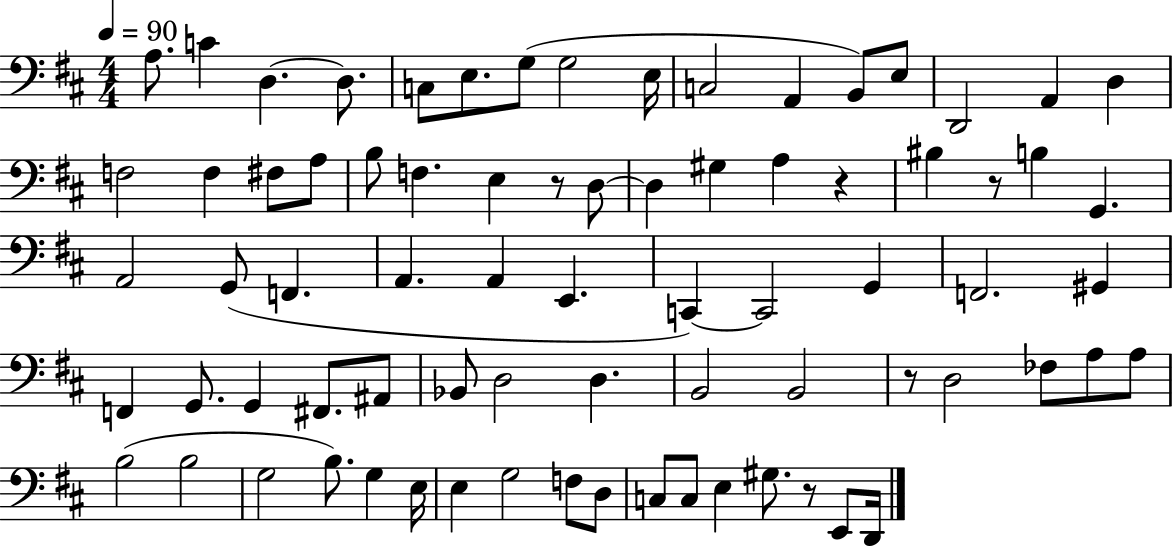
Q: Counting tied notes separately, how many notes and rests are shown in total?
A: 76